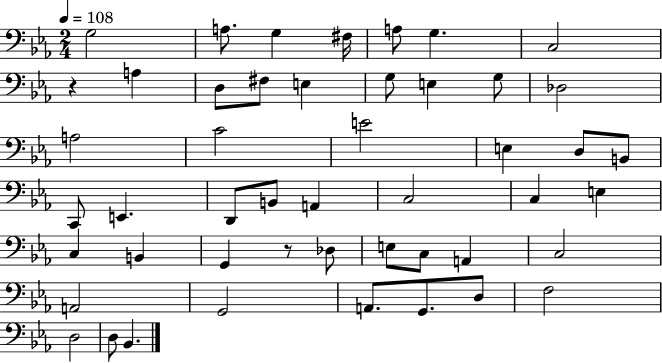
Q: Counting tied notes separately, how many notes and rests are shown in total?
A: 48